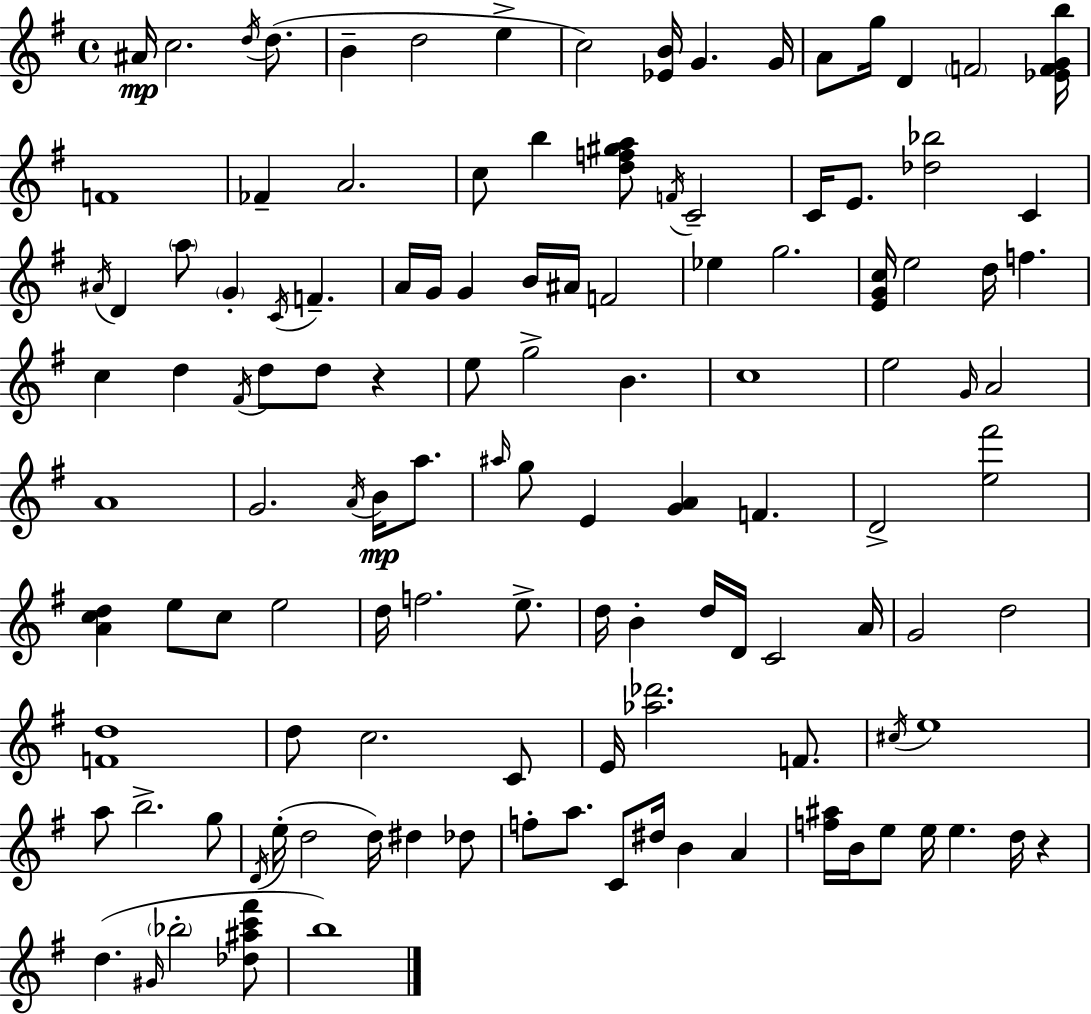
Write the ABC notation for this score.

X:1
T:
M:C
L:1/8
K:Em
!mp!^A/2 c6 {/d/2} (d3/2 | !tenuto!B2 d4 !accent!e2 | c4) [_EB]/2 G3 G/2 | A g/2 D2 =F4 [_E=FGb]/2 |
=F8 | !tenuto!_F2 A6 | c b2 [d=f^ga] {/=F/2} !tenuto!C4 | C/2 E3/2 [_d_b]4 C2 |
{/^A/2} D2 =a .G2 {/C/2} !tenuto!=F3 | A/2 G/2 G2 B/2 ^A/2 =F4 | _e2 g6 | [EGc]/2 e4 d/2 =f3 |
c2 d2 {/F/2} d d z2 | e !accent!g4 B3 | c8 | e4 {G/2} A4 |
A8 | G6 {/A/2} !mp!B/2 a3/2 | {^a/2} g E2 [G=A]2 =F3 | !accent!D4 [ef']4 |
[Acd]2 e c e4 | d/2 =f6 !accent!e3/2 | d/2 .B2 d/2 D/2 C4 A/2 | G4 d4 |
[=Fd]8 | d c6 C | E/2 [_a_d']6 =F3/2 | {/^c/2} e8 |
a !accent!b6 g | {/D/2} (.e/2 d4 d/2) ^d2 _d | .=f a3/2 C ^d/2 B2 A2 | [=f^a]/2 B/2 e e/2 e3 d/2 z2 |
(d3 {^G/2} ._b4 [_d^ac'f'] | b8) |]